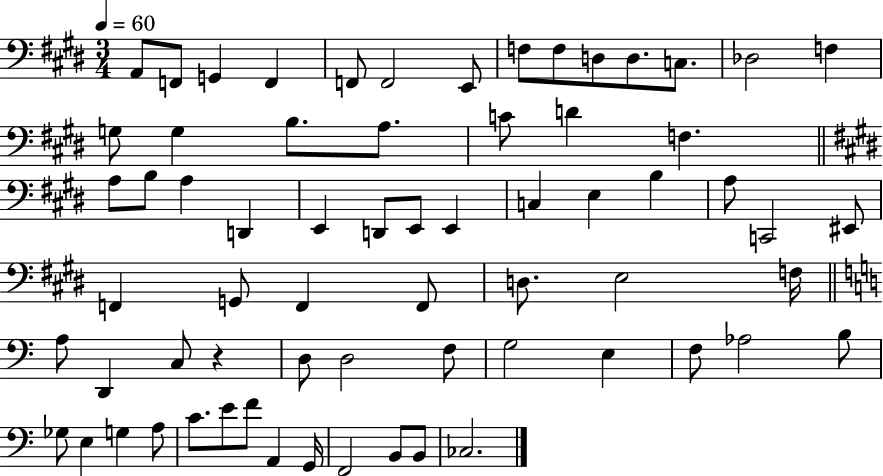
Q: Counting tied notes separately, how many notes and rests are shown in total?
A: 67